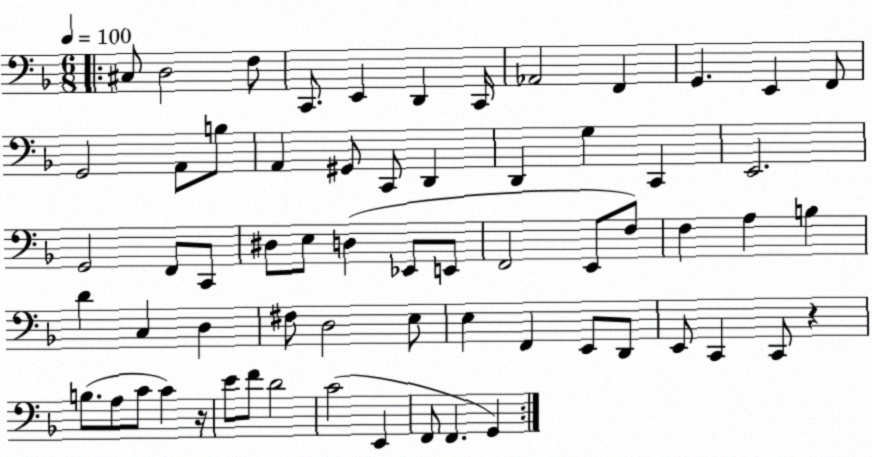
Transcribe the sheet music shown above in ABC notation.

X:1
T:
M:6/8
L:1/8
Q:1/4=100
K:F clef=bass
|: ^C, D,4 F, | C,,3/2 E,,2 D,,2 C,,/2 | _A,,4 F,,2 | G,,3 E,,2 F,, |
G,,4 A,, =B, | A,,2 ^G,, C,, D,,2 | D,,2 G,2 C,,2 | E,,6 |
G,,4 F,, C,, | ^D, E, (=D,2 _E,, =E,, | F,,4 E,, F,) | F,2 A,2 =B,2 |
D2 C,2 D,2 | ^F, D,4 E, | E,2 F,,2 E,, D,, | E,, C,,2 C,, z2 |
(=B,3/2 A, C C2) z/2 | E F D4 | (C4 E,,2 | F,, F,,3 G,,2) :|